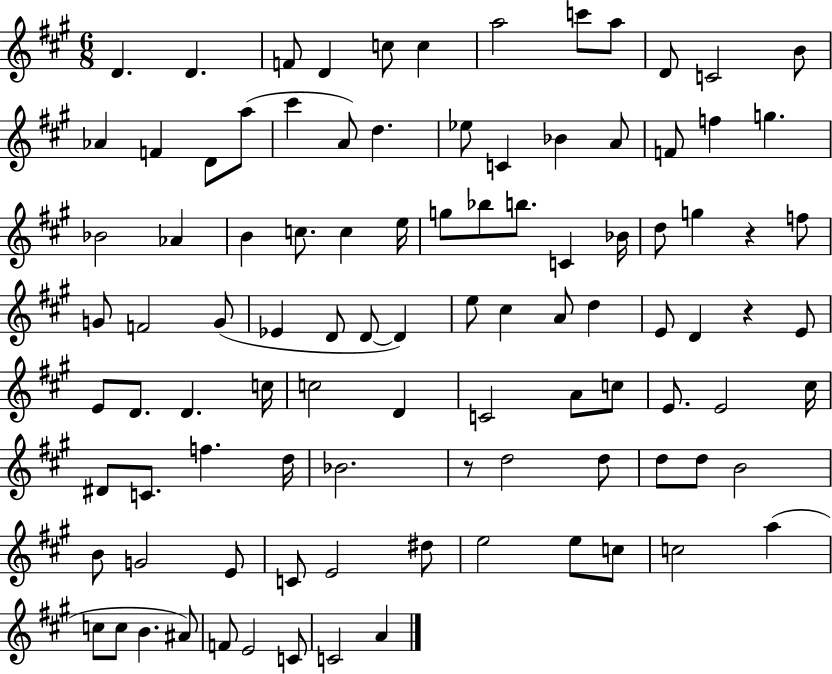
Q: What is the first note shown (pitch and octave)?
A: D4